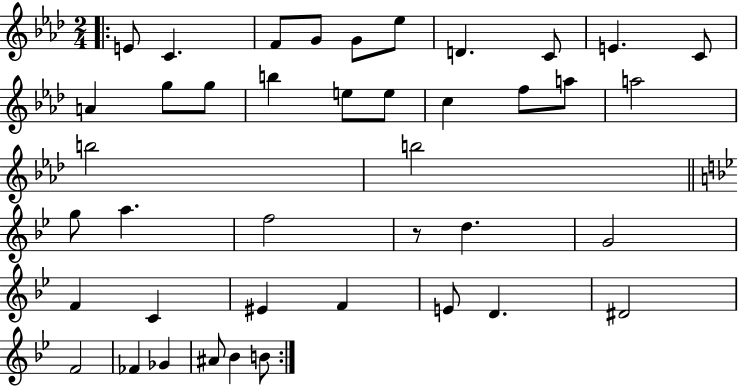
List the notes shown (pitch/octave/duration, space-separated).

E4/e C4/q. F4/e G4/e G4/e Eb5/e D4/q. C4/e E4/q. C4/e A4/q G5/e G5/e B5/q E5/e E5/e C5/q F5/e A5/e A5/h B5/h B5/h G5/e A5/q. F5/h R/e D5/q. G4/h F4/q C4/q E#4/q F4/q E4/e D4/q. D#4/h F4/h Fb4/q Gb4/q A#4/e Bb4/q B4/e